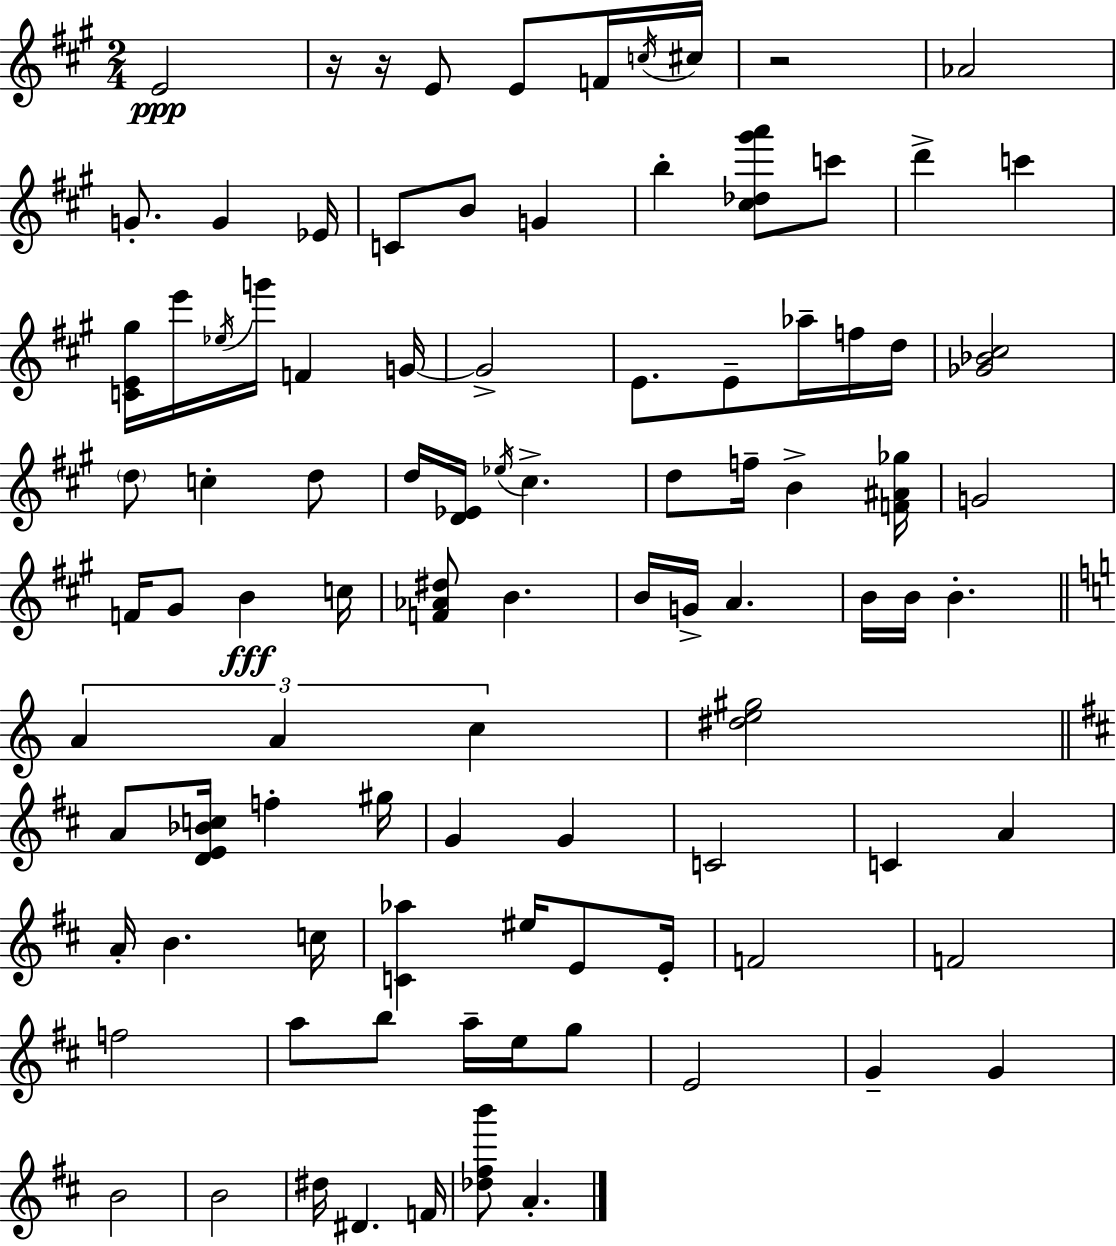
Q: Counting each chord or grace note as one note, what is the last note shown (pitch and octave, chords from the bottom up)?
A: A4